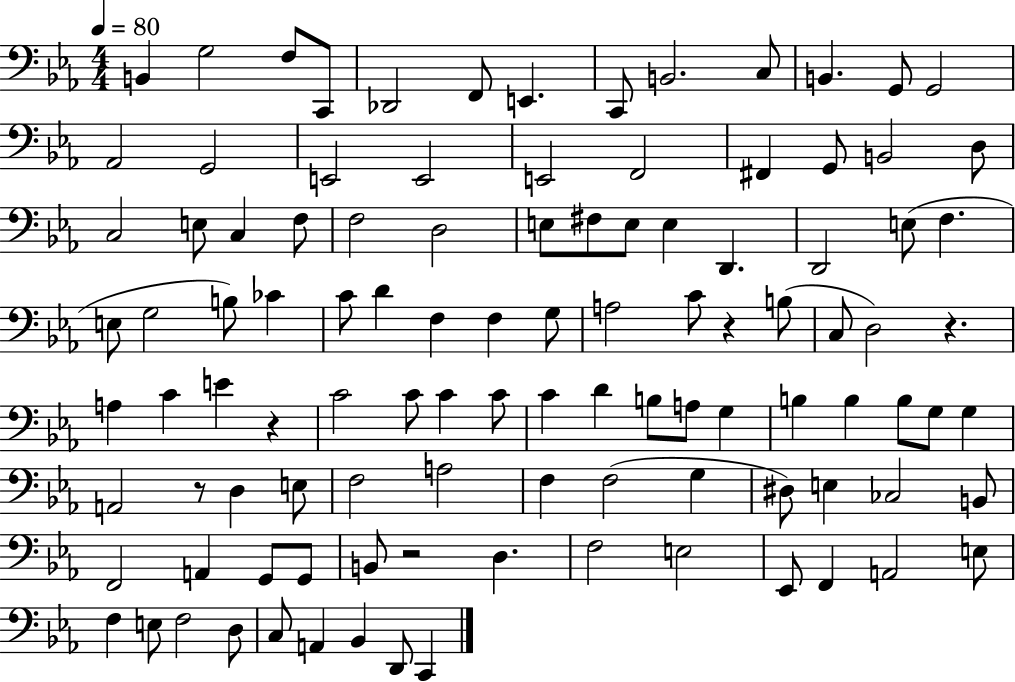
X:1
T:
M:4/4
L:1/8
Q:1/4=80
K:Eb clef=bass
=B,,2 G,4 F, C,, | _D,,4 F,, =E,,3 | C,, =B,,6 C, | =B,,3 G,, G,,4 |
A,,4 G,,4 | =E,,4 =E,,4 | =E,,4 F,,4 | ^F,,2 G,, =B,,4 D, |
C,4 =E, C,2 F, | F,4 D,4 | =E, ^F, =E, =E,2 D,,3 | D,,4 (=E, F,3 |
=E, G,4 =B,) _C2 | C D2 F,2 F,2 G, | =A,4 C z2 (=B, | C, D,4) z3 |
=A,2 C2 =E2 z2 | C4 C C2 C | C2 D2 =B, =A, G,2 | =B,2 =B,2 =B, G, G,2 |
=A,,4 z D,2 =E, | F,4 =A,4 | F,2 (F,4 G,2 | ^D,) =E,2 _C,4 =B,, |
F,,4 =A,,2 G,, G,, | =B,, z4 D,3 | F,4 =E,4 | E,, F,,2 =A,,4 =E, |
F,2 =E, F,4 D, | C, =A,,2 B,,2 D,, C,,2 |]